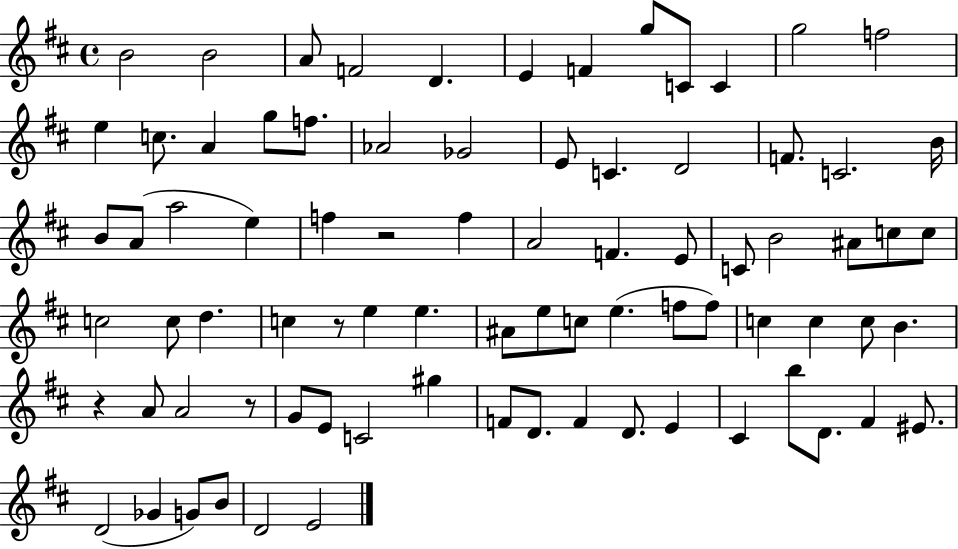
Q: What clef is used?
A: treble